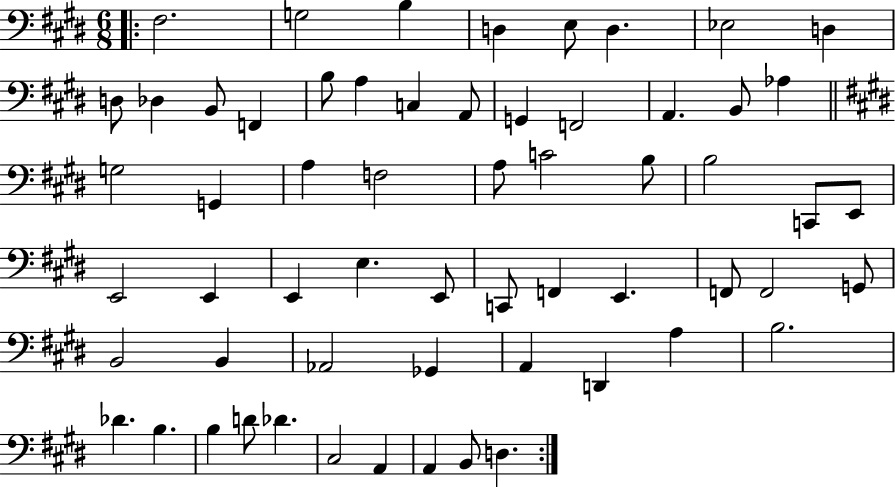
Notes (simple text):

F#3/h. G3/h B3/q D3/q E3/e D3/q. Eb3/h D3/q D3/e Db3/q B2/e F2/q B3/e A3/q C3/q A2/e G2/q F2/h A2/q. B2/e Ab3/q G3/h G2/q A3/q F3/h A3/e C4/h B3/e B3/h C2/e E2/e E2/h E2/q E2/q E3/q. E2/e C2/e F2/q E2/q. F2/e F2/h G2/e B2/h B2/q Ab2/h Gb2/q A2/q D2/q A3/q B3/h. Db4/q. B3/q. B3/q D4/e Db4/q. C#3/h A2/q A2/q B2/e D3/q.